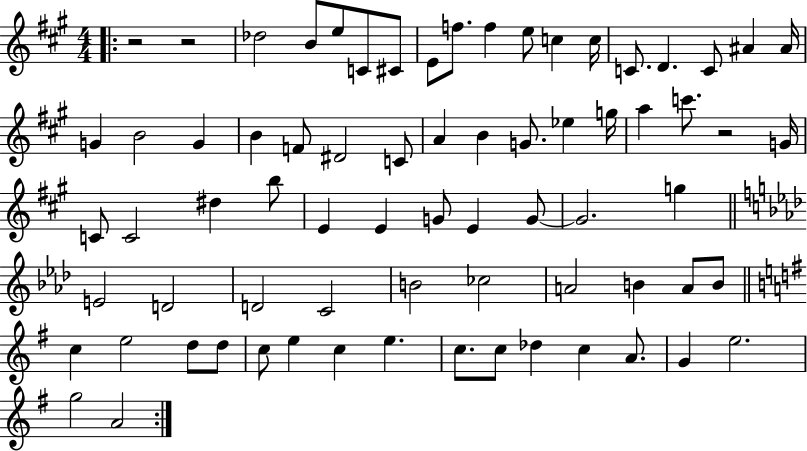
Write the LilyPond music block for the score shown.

{
  \clef treble
  \numericTimeSignature
  \time 4/4
  \key a \major
  \repeat volta 2 { \bar ".|:" r2 r2 | des''2 b'8 e''8 c'8 cis'8 | e'8 f''8. f''4 e''8 c''4 c''16 | c'8. d'4. c'8 ais'4 ais'16 | \break g'4 b'2 g'4 | b'4 f'8 dis'2 c'8 | a'4 b'4 g'8. ees''4 g''16 | a''4 c'''8. r2 g'16 | \break c'8 c'2 dis''4 b''8 | e'4 e'4 g'8 e'4 g'8~ | g'2. g''4 | \bar "||" \break \key f \minor e'2 d'2 | d'2 c'2 | b'2 ces''2 | a'2 b'4 a'8 b'8 | \break \bar "||" \break \key g \major c''4 e''2 d''8 d''8 | c''8 e''4 c''4 e''4. | c''8. c''8 des''4 c''4 a'8. | g'4 e''2. | \break g''2 a'2 | }
}